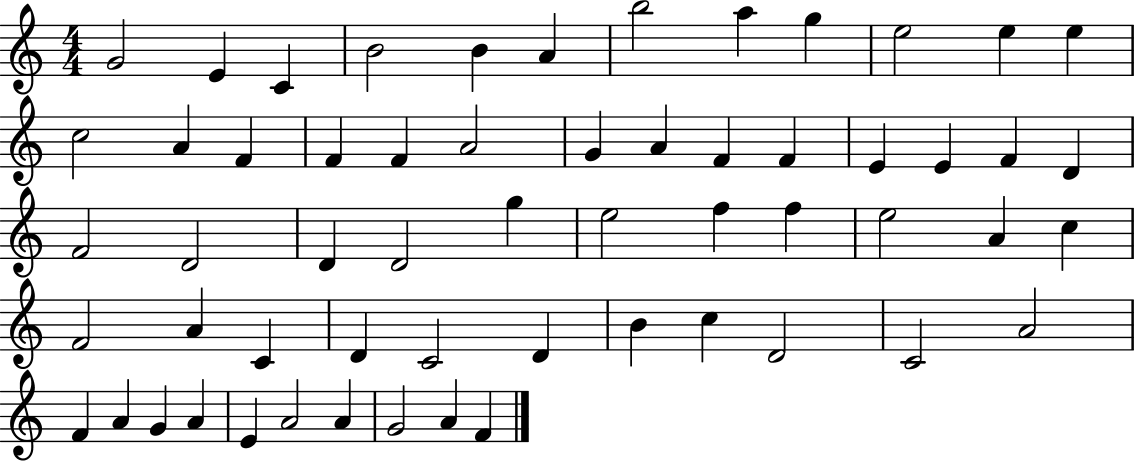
X:1
T:
M:4/4
L:1/8
K:C
G4 E2 C2 | B4 B2 A2 | b4 a2 g2 | e4 e2 e2 |
c4 A2 F2 | F2 F2 A4 | G2 A2 F2 F2 | E2 E2 F2 D2 |
F4 D4 | D2 D4 g2 | e4 f2 f2 | e4 A2 c2 |
F4 A2 C2 | D2 C4 D2 | B2 c2 D4 | C4 A4 |
F2 A2 G2 A2 | E2 A4 A2 | G4 A2 F2 |]